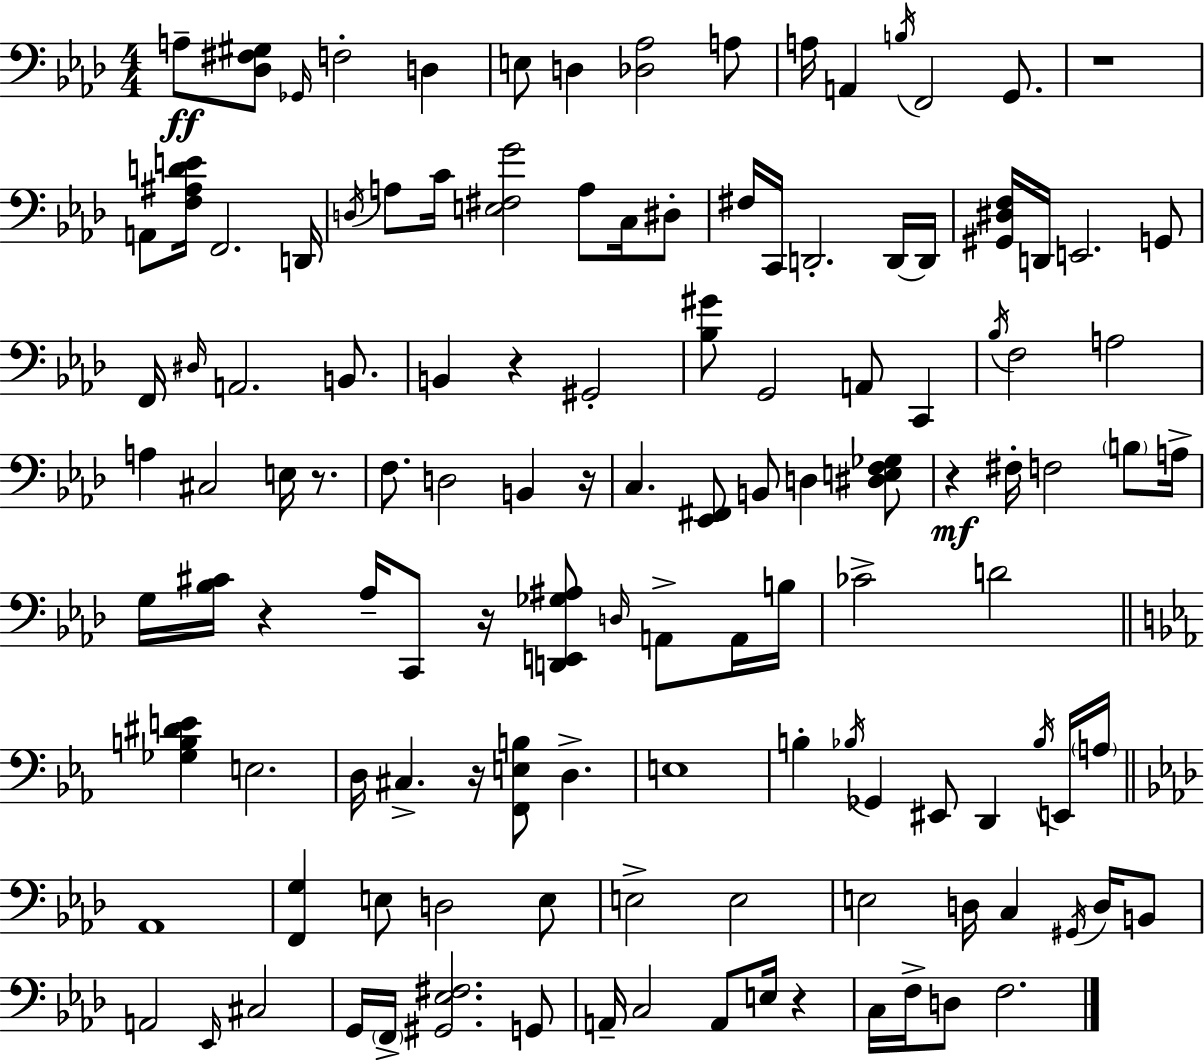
A3/e [Db3,F#3,G#3]/e {Gb2/s} F3/h D3/q E3/e D3/q [Db3,Ab3]/h A3/e A3/s A2/q {B3/s} F2/h G2/e. R/w A2/e [F3,A#3,D4,E4]/s F2/h. D2/s {D3/s} A3/e C4/s [E3,F#3,G4]/h A3/e C3/s D#3/e F#3/s C2/s D2/h. D2/s D2/s [G#2,D#3,F3]/s D2/s E2/h. G2/e F2/s {D#3/s} A2/h. B2/e. B2/q R/q G#2/h [Bb3,G#4]/e G2/h A2/e C2/q {Bb3/s} F3/h A3/h A3/q C#3/h E3/s R/e. F3/e. D3/h B2/q R/s C3/q. [Eb2,F#2]/e B2/e D3/q [D#3,E3,F3,Gb3]/e R/q F#3/s F3/h B3/e A3/s G3/s [Bb3,C#4]/s R/q Ab3/s C2/e R/s [D2,E2,Gb3,A#3]/e {D3/s} A2/e A2/s B3/s Cb4/h D4/h [Gb3,B3,D#4,E4]/q E3/h. D3/s C#3/q. R/s [F2,E3,B3]/e D3/q. E3/w B3/q {Bb3/s} Gb2/q E#2/e D2/q {Bb3/s} E2/s A3/s Ab2/w [F2,G3]/q E3/e D3/h E3/e E3/h E3/h E3/h D3/s C3/q {G#2/s} D3/s B2/e A2/h {Eb2/s} C#3/h G2/s F2/s [G#2,Eb3,F#3]/h. G2/e A2/s C3/h A2/e E3/s R/q C3/s F3/s D3/e F3/h.